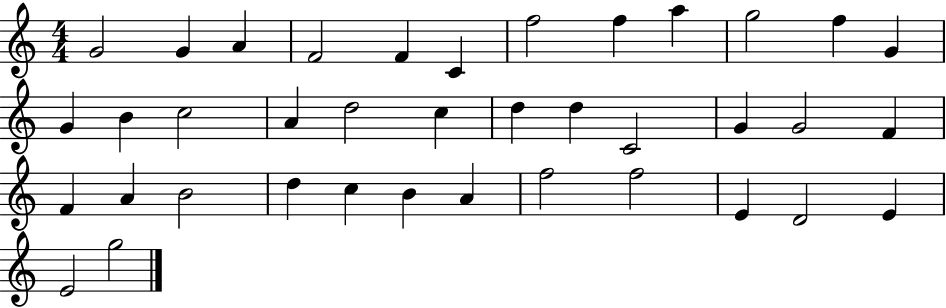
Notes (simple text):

G4/h G4/q A4/q F4/h F4/q C4/q F5/h F5/q A5/q G5/h F5/q G4/q G4/q B4/q C5/h A4/q D5/h C5/q D5/q D5/q C4/h G4/q G4/h F4/q F4/q A4/q B4/h D5/q C5/q B4/q A4/q F5/h F5/h E4/q D4/h E4/q E4/h G5/h